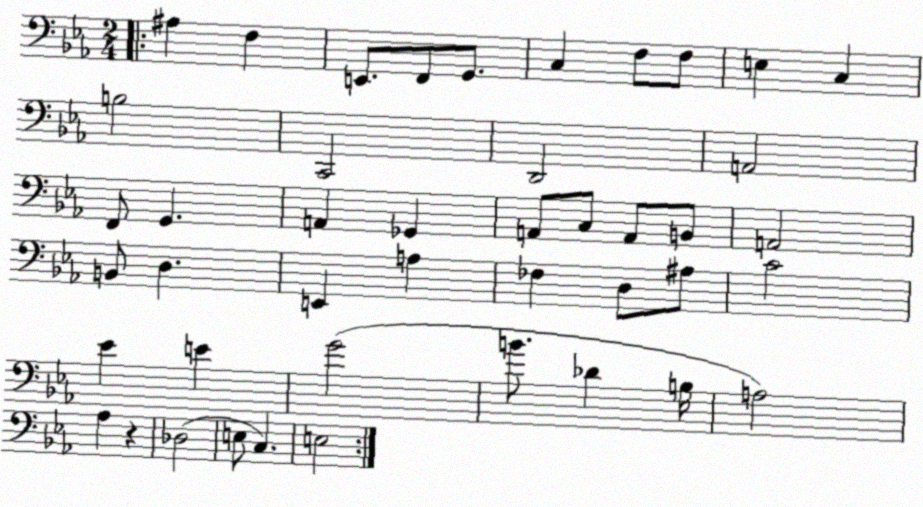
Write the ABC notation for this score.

X:1
T:
M:2/4
L:1/8
K:Eb clef=bass
|: ^A,2 F,2 | =E,,3/2 F,, G,,3/2 | C,2 F, F, | =E,2 C,2 |
=B,4 | C,,4 | D,,4 | =A,,4 |
F,, G,,3 | =A,,2 _G,,2 | =A,, C, =A,, =B,, | =A,,4 |
=B,, D,3 | =E,,2 =A,2 | _F,2 D, ^A, | C4 |
E2 =E2 | (G4 | =B3/2 _D2 =B,/2 | =A,4) |
A,2 z2 | (_D,4 | =E, C,3) | =E,4 :|